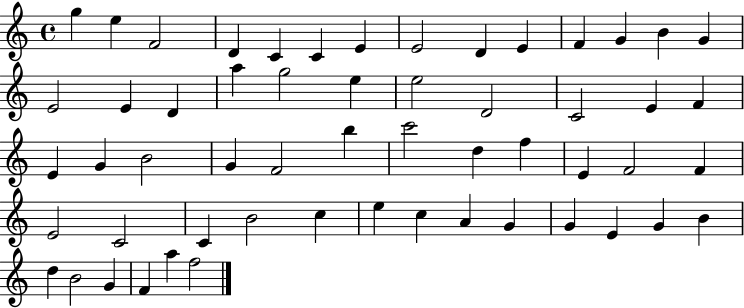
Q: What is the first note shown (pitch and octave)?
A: G5